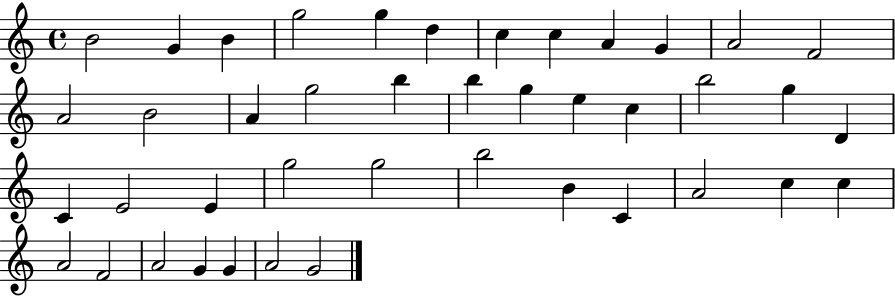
X:1
T:
M:C
L:1/8
K:C
B4 G2 B2 | g4 g2 d2 | c2 c2 A2 G2 | A4 F4 |
A4 B4 | A2 g4 b2 | b2 g2 e2 c2 | b4 g2 D2 |
C2 E4 E2 | g4 g4 | b4 B2 C2 | A4 c2 c2 |
A4 F4 | A4 G2 G2 | A4 G4 |]